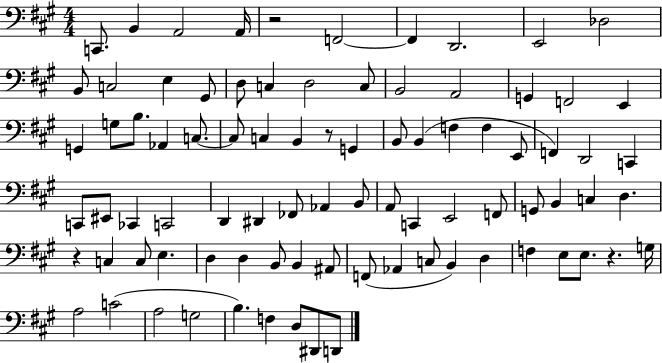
X:1
T:
M:4/4
L:1/8
K:A clef=bass
=C,,3/2 B,,2 A,,4 A,,/2 | z4 =F,,4- | =F,,2 D,,6 | E,,4 _D,4 |
B,, =C,4 E,2 G,, | D, =C,2 D,4 =C, | B,,4 A,,4 | =G,,2 =F,,4 E,,2 |
=G,,2 =G, B,3/2 _A,,2 =C,3/2- | =C, =C,2 B,,2 z =G,,2 | B,, (B,,2 =F,2 =F,2 E,, | =F,,2) D,,4 =C,,2 |
=C,, ^E,, _C,,2 =C,,4 | D,,2 ^D,,2 _F,, _A,,2 B,, | A,, =C,,2 E,,4 =F,, | =G,, B,,2 =C,2 D,3 |
z2 =C,2 =C, E,3 | D,2 D,2 B,, B,,2 ^A,, | (=F,, _A,,2 =C, B,,2) D,2 | =F,2 E, E,3/2 z3 =G,/2 |
A,4 (=C4 | A,4 =G,4 | B,3) =F,2 D, ^D,, =D,, |]